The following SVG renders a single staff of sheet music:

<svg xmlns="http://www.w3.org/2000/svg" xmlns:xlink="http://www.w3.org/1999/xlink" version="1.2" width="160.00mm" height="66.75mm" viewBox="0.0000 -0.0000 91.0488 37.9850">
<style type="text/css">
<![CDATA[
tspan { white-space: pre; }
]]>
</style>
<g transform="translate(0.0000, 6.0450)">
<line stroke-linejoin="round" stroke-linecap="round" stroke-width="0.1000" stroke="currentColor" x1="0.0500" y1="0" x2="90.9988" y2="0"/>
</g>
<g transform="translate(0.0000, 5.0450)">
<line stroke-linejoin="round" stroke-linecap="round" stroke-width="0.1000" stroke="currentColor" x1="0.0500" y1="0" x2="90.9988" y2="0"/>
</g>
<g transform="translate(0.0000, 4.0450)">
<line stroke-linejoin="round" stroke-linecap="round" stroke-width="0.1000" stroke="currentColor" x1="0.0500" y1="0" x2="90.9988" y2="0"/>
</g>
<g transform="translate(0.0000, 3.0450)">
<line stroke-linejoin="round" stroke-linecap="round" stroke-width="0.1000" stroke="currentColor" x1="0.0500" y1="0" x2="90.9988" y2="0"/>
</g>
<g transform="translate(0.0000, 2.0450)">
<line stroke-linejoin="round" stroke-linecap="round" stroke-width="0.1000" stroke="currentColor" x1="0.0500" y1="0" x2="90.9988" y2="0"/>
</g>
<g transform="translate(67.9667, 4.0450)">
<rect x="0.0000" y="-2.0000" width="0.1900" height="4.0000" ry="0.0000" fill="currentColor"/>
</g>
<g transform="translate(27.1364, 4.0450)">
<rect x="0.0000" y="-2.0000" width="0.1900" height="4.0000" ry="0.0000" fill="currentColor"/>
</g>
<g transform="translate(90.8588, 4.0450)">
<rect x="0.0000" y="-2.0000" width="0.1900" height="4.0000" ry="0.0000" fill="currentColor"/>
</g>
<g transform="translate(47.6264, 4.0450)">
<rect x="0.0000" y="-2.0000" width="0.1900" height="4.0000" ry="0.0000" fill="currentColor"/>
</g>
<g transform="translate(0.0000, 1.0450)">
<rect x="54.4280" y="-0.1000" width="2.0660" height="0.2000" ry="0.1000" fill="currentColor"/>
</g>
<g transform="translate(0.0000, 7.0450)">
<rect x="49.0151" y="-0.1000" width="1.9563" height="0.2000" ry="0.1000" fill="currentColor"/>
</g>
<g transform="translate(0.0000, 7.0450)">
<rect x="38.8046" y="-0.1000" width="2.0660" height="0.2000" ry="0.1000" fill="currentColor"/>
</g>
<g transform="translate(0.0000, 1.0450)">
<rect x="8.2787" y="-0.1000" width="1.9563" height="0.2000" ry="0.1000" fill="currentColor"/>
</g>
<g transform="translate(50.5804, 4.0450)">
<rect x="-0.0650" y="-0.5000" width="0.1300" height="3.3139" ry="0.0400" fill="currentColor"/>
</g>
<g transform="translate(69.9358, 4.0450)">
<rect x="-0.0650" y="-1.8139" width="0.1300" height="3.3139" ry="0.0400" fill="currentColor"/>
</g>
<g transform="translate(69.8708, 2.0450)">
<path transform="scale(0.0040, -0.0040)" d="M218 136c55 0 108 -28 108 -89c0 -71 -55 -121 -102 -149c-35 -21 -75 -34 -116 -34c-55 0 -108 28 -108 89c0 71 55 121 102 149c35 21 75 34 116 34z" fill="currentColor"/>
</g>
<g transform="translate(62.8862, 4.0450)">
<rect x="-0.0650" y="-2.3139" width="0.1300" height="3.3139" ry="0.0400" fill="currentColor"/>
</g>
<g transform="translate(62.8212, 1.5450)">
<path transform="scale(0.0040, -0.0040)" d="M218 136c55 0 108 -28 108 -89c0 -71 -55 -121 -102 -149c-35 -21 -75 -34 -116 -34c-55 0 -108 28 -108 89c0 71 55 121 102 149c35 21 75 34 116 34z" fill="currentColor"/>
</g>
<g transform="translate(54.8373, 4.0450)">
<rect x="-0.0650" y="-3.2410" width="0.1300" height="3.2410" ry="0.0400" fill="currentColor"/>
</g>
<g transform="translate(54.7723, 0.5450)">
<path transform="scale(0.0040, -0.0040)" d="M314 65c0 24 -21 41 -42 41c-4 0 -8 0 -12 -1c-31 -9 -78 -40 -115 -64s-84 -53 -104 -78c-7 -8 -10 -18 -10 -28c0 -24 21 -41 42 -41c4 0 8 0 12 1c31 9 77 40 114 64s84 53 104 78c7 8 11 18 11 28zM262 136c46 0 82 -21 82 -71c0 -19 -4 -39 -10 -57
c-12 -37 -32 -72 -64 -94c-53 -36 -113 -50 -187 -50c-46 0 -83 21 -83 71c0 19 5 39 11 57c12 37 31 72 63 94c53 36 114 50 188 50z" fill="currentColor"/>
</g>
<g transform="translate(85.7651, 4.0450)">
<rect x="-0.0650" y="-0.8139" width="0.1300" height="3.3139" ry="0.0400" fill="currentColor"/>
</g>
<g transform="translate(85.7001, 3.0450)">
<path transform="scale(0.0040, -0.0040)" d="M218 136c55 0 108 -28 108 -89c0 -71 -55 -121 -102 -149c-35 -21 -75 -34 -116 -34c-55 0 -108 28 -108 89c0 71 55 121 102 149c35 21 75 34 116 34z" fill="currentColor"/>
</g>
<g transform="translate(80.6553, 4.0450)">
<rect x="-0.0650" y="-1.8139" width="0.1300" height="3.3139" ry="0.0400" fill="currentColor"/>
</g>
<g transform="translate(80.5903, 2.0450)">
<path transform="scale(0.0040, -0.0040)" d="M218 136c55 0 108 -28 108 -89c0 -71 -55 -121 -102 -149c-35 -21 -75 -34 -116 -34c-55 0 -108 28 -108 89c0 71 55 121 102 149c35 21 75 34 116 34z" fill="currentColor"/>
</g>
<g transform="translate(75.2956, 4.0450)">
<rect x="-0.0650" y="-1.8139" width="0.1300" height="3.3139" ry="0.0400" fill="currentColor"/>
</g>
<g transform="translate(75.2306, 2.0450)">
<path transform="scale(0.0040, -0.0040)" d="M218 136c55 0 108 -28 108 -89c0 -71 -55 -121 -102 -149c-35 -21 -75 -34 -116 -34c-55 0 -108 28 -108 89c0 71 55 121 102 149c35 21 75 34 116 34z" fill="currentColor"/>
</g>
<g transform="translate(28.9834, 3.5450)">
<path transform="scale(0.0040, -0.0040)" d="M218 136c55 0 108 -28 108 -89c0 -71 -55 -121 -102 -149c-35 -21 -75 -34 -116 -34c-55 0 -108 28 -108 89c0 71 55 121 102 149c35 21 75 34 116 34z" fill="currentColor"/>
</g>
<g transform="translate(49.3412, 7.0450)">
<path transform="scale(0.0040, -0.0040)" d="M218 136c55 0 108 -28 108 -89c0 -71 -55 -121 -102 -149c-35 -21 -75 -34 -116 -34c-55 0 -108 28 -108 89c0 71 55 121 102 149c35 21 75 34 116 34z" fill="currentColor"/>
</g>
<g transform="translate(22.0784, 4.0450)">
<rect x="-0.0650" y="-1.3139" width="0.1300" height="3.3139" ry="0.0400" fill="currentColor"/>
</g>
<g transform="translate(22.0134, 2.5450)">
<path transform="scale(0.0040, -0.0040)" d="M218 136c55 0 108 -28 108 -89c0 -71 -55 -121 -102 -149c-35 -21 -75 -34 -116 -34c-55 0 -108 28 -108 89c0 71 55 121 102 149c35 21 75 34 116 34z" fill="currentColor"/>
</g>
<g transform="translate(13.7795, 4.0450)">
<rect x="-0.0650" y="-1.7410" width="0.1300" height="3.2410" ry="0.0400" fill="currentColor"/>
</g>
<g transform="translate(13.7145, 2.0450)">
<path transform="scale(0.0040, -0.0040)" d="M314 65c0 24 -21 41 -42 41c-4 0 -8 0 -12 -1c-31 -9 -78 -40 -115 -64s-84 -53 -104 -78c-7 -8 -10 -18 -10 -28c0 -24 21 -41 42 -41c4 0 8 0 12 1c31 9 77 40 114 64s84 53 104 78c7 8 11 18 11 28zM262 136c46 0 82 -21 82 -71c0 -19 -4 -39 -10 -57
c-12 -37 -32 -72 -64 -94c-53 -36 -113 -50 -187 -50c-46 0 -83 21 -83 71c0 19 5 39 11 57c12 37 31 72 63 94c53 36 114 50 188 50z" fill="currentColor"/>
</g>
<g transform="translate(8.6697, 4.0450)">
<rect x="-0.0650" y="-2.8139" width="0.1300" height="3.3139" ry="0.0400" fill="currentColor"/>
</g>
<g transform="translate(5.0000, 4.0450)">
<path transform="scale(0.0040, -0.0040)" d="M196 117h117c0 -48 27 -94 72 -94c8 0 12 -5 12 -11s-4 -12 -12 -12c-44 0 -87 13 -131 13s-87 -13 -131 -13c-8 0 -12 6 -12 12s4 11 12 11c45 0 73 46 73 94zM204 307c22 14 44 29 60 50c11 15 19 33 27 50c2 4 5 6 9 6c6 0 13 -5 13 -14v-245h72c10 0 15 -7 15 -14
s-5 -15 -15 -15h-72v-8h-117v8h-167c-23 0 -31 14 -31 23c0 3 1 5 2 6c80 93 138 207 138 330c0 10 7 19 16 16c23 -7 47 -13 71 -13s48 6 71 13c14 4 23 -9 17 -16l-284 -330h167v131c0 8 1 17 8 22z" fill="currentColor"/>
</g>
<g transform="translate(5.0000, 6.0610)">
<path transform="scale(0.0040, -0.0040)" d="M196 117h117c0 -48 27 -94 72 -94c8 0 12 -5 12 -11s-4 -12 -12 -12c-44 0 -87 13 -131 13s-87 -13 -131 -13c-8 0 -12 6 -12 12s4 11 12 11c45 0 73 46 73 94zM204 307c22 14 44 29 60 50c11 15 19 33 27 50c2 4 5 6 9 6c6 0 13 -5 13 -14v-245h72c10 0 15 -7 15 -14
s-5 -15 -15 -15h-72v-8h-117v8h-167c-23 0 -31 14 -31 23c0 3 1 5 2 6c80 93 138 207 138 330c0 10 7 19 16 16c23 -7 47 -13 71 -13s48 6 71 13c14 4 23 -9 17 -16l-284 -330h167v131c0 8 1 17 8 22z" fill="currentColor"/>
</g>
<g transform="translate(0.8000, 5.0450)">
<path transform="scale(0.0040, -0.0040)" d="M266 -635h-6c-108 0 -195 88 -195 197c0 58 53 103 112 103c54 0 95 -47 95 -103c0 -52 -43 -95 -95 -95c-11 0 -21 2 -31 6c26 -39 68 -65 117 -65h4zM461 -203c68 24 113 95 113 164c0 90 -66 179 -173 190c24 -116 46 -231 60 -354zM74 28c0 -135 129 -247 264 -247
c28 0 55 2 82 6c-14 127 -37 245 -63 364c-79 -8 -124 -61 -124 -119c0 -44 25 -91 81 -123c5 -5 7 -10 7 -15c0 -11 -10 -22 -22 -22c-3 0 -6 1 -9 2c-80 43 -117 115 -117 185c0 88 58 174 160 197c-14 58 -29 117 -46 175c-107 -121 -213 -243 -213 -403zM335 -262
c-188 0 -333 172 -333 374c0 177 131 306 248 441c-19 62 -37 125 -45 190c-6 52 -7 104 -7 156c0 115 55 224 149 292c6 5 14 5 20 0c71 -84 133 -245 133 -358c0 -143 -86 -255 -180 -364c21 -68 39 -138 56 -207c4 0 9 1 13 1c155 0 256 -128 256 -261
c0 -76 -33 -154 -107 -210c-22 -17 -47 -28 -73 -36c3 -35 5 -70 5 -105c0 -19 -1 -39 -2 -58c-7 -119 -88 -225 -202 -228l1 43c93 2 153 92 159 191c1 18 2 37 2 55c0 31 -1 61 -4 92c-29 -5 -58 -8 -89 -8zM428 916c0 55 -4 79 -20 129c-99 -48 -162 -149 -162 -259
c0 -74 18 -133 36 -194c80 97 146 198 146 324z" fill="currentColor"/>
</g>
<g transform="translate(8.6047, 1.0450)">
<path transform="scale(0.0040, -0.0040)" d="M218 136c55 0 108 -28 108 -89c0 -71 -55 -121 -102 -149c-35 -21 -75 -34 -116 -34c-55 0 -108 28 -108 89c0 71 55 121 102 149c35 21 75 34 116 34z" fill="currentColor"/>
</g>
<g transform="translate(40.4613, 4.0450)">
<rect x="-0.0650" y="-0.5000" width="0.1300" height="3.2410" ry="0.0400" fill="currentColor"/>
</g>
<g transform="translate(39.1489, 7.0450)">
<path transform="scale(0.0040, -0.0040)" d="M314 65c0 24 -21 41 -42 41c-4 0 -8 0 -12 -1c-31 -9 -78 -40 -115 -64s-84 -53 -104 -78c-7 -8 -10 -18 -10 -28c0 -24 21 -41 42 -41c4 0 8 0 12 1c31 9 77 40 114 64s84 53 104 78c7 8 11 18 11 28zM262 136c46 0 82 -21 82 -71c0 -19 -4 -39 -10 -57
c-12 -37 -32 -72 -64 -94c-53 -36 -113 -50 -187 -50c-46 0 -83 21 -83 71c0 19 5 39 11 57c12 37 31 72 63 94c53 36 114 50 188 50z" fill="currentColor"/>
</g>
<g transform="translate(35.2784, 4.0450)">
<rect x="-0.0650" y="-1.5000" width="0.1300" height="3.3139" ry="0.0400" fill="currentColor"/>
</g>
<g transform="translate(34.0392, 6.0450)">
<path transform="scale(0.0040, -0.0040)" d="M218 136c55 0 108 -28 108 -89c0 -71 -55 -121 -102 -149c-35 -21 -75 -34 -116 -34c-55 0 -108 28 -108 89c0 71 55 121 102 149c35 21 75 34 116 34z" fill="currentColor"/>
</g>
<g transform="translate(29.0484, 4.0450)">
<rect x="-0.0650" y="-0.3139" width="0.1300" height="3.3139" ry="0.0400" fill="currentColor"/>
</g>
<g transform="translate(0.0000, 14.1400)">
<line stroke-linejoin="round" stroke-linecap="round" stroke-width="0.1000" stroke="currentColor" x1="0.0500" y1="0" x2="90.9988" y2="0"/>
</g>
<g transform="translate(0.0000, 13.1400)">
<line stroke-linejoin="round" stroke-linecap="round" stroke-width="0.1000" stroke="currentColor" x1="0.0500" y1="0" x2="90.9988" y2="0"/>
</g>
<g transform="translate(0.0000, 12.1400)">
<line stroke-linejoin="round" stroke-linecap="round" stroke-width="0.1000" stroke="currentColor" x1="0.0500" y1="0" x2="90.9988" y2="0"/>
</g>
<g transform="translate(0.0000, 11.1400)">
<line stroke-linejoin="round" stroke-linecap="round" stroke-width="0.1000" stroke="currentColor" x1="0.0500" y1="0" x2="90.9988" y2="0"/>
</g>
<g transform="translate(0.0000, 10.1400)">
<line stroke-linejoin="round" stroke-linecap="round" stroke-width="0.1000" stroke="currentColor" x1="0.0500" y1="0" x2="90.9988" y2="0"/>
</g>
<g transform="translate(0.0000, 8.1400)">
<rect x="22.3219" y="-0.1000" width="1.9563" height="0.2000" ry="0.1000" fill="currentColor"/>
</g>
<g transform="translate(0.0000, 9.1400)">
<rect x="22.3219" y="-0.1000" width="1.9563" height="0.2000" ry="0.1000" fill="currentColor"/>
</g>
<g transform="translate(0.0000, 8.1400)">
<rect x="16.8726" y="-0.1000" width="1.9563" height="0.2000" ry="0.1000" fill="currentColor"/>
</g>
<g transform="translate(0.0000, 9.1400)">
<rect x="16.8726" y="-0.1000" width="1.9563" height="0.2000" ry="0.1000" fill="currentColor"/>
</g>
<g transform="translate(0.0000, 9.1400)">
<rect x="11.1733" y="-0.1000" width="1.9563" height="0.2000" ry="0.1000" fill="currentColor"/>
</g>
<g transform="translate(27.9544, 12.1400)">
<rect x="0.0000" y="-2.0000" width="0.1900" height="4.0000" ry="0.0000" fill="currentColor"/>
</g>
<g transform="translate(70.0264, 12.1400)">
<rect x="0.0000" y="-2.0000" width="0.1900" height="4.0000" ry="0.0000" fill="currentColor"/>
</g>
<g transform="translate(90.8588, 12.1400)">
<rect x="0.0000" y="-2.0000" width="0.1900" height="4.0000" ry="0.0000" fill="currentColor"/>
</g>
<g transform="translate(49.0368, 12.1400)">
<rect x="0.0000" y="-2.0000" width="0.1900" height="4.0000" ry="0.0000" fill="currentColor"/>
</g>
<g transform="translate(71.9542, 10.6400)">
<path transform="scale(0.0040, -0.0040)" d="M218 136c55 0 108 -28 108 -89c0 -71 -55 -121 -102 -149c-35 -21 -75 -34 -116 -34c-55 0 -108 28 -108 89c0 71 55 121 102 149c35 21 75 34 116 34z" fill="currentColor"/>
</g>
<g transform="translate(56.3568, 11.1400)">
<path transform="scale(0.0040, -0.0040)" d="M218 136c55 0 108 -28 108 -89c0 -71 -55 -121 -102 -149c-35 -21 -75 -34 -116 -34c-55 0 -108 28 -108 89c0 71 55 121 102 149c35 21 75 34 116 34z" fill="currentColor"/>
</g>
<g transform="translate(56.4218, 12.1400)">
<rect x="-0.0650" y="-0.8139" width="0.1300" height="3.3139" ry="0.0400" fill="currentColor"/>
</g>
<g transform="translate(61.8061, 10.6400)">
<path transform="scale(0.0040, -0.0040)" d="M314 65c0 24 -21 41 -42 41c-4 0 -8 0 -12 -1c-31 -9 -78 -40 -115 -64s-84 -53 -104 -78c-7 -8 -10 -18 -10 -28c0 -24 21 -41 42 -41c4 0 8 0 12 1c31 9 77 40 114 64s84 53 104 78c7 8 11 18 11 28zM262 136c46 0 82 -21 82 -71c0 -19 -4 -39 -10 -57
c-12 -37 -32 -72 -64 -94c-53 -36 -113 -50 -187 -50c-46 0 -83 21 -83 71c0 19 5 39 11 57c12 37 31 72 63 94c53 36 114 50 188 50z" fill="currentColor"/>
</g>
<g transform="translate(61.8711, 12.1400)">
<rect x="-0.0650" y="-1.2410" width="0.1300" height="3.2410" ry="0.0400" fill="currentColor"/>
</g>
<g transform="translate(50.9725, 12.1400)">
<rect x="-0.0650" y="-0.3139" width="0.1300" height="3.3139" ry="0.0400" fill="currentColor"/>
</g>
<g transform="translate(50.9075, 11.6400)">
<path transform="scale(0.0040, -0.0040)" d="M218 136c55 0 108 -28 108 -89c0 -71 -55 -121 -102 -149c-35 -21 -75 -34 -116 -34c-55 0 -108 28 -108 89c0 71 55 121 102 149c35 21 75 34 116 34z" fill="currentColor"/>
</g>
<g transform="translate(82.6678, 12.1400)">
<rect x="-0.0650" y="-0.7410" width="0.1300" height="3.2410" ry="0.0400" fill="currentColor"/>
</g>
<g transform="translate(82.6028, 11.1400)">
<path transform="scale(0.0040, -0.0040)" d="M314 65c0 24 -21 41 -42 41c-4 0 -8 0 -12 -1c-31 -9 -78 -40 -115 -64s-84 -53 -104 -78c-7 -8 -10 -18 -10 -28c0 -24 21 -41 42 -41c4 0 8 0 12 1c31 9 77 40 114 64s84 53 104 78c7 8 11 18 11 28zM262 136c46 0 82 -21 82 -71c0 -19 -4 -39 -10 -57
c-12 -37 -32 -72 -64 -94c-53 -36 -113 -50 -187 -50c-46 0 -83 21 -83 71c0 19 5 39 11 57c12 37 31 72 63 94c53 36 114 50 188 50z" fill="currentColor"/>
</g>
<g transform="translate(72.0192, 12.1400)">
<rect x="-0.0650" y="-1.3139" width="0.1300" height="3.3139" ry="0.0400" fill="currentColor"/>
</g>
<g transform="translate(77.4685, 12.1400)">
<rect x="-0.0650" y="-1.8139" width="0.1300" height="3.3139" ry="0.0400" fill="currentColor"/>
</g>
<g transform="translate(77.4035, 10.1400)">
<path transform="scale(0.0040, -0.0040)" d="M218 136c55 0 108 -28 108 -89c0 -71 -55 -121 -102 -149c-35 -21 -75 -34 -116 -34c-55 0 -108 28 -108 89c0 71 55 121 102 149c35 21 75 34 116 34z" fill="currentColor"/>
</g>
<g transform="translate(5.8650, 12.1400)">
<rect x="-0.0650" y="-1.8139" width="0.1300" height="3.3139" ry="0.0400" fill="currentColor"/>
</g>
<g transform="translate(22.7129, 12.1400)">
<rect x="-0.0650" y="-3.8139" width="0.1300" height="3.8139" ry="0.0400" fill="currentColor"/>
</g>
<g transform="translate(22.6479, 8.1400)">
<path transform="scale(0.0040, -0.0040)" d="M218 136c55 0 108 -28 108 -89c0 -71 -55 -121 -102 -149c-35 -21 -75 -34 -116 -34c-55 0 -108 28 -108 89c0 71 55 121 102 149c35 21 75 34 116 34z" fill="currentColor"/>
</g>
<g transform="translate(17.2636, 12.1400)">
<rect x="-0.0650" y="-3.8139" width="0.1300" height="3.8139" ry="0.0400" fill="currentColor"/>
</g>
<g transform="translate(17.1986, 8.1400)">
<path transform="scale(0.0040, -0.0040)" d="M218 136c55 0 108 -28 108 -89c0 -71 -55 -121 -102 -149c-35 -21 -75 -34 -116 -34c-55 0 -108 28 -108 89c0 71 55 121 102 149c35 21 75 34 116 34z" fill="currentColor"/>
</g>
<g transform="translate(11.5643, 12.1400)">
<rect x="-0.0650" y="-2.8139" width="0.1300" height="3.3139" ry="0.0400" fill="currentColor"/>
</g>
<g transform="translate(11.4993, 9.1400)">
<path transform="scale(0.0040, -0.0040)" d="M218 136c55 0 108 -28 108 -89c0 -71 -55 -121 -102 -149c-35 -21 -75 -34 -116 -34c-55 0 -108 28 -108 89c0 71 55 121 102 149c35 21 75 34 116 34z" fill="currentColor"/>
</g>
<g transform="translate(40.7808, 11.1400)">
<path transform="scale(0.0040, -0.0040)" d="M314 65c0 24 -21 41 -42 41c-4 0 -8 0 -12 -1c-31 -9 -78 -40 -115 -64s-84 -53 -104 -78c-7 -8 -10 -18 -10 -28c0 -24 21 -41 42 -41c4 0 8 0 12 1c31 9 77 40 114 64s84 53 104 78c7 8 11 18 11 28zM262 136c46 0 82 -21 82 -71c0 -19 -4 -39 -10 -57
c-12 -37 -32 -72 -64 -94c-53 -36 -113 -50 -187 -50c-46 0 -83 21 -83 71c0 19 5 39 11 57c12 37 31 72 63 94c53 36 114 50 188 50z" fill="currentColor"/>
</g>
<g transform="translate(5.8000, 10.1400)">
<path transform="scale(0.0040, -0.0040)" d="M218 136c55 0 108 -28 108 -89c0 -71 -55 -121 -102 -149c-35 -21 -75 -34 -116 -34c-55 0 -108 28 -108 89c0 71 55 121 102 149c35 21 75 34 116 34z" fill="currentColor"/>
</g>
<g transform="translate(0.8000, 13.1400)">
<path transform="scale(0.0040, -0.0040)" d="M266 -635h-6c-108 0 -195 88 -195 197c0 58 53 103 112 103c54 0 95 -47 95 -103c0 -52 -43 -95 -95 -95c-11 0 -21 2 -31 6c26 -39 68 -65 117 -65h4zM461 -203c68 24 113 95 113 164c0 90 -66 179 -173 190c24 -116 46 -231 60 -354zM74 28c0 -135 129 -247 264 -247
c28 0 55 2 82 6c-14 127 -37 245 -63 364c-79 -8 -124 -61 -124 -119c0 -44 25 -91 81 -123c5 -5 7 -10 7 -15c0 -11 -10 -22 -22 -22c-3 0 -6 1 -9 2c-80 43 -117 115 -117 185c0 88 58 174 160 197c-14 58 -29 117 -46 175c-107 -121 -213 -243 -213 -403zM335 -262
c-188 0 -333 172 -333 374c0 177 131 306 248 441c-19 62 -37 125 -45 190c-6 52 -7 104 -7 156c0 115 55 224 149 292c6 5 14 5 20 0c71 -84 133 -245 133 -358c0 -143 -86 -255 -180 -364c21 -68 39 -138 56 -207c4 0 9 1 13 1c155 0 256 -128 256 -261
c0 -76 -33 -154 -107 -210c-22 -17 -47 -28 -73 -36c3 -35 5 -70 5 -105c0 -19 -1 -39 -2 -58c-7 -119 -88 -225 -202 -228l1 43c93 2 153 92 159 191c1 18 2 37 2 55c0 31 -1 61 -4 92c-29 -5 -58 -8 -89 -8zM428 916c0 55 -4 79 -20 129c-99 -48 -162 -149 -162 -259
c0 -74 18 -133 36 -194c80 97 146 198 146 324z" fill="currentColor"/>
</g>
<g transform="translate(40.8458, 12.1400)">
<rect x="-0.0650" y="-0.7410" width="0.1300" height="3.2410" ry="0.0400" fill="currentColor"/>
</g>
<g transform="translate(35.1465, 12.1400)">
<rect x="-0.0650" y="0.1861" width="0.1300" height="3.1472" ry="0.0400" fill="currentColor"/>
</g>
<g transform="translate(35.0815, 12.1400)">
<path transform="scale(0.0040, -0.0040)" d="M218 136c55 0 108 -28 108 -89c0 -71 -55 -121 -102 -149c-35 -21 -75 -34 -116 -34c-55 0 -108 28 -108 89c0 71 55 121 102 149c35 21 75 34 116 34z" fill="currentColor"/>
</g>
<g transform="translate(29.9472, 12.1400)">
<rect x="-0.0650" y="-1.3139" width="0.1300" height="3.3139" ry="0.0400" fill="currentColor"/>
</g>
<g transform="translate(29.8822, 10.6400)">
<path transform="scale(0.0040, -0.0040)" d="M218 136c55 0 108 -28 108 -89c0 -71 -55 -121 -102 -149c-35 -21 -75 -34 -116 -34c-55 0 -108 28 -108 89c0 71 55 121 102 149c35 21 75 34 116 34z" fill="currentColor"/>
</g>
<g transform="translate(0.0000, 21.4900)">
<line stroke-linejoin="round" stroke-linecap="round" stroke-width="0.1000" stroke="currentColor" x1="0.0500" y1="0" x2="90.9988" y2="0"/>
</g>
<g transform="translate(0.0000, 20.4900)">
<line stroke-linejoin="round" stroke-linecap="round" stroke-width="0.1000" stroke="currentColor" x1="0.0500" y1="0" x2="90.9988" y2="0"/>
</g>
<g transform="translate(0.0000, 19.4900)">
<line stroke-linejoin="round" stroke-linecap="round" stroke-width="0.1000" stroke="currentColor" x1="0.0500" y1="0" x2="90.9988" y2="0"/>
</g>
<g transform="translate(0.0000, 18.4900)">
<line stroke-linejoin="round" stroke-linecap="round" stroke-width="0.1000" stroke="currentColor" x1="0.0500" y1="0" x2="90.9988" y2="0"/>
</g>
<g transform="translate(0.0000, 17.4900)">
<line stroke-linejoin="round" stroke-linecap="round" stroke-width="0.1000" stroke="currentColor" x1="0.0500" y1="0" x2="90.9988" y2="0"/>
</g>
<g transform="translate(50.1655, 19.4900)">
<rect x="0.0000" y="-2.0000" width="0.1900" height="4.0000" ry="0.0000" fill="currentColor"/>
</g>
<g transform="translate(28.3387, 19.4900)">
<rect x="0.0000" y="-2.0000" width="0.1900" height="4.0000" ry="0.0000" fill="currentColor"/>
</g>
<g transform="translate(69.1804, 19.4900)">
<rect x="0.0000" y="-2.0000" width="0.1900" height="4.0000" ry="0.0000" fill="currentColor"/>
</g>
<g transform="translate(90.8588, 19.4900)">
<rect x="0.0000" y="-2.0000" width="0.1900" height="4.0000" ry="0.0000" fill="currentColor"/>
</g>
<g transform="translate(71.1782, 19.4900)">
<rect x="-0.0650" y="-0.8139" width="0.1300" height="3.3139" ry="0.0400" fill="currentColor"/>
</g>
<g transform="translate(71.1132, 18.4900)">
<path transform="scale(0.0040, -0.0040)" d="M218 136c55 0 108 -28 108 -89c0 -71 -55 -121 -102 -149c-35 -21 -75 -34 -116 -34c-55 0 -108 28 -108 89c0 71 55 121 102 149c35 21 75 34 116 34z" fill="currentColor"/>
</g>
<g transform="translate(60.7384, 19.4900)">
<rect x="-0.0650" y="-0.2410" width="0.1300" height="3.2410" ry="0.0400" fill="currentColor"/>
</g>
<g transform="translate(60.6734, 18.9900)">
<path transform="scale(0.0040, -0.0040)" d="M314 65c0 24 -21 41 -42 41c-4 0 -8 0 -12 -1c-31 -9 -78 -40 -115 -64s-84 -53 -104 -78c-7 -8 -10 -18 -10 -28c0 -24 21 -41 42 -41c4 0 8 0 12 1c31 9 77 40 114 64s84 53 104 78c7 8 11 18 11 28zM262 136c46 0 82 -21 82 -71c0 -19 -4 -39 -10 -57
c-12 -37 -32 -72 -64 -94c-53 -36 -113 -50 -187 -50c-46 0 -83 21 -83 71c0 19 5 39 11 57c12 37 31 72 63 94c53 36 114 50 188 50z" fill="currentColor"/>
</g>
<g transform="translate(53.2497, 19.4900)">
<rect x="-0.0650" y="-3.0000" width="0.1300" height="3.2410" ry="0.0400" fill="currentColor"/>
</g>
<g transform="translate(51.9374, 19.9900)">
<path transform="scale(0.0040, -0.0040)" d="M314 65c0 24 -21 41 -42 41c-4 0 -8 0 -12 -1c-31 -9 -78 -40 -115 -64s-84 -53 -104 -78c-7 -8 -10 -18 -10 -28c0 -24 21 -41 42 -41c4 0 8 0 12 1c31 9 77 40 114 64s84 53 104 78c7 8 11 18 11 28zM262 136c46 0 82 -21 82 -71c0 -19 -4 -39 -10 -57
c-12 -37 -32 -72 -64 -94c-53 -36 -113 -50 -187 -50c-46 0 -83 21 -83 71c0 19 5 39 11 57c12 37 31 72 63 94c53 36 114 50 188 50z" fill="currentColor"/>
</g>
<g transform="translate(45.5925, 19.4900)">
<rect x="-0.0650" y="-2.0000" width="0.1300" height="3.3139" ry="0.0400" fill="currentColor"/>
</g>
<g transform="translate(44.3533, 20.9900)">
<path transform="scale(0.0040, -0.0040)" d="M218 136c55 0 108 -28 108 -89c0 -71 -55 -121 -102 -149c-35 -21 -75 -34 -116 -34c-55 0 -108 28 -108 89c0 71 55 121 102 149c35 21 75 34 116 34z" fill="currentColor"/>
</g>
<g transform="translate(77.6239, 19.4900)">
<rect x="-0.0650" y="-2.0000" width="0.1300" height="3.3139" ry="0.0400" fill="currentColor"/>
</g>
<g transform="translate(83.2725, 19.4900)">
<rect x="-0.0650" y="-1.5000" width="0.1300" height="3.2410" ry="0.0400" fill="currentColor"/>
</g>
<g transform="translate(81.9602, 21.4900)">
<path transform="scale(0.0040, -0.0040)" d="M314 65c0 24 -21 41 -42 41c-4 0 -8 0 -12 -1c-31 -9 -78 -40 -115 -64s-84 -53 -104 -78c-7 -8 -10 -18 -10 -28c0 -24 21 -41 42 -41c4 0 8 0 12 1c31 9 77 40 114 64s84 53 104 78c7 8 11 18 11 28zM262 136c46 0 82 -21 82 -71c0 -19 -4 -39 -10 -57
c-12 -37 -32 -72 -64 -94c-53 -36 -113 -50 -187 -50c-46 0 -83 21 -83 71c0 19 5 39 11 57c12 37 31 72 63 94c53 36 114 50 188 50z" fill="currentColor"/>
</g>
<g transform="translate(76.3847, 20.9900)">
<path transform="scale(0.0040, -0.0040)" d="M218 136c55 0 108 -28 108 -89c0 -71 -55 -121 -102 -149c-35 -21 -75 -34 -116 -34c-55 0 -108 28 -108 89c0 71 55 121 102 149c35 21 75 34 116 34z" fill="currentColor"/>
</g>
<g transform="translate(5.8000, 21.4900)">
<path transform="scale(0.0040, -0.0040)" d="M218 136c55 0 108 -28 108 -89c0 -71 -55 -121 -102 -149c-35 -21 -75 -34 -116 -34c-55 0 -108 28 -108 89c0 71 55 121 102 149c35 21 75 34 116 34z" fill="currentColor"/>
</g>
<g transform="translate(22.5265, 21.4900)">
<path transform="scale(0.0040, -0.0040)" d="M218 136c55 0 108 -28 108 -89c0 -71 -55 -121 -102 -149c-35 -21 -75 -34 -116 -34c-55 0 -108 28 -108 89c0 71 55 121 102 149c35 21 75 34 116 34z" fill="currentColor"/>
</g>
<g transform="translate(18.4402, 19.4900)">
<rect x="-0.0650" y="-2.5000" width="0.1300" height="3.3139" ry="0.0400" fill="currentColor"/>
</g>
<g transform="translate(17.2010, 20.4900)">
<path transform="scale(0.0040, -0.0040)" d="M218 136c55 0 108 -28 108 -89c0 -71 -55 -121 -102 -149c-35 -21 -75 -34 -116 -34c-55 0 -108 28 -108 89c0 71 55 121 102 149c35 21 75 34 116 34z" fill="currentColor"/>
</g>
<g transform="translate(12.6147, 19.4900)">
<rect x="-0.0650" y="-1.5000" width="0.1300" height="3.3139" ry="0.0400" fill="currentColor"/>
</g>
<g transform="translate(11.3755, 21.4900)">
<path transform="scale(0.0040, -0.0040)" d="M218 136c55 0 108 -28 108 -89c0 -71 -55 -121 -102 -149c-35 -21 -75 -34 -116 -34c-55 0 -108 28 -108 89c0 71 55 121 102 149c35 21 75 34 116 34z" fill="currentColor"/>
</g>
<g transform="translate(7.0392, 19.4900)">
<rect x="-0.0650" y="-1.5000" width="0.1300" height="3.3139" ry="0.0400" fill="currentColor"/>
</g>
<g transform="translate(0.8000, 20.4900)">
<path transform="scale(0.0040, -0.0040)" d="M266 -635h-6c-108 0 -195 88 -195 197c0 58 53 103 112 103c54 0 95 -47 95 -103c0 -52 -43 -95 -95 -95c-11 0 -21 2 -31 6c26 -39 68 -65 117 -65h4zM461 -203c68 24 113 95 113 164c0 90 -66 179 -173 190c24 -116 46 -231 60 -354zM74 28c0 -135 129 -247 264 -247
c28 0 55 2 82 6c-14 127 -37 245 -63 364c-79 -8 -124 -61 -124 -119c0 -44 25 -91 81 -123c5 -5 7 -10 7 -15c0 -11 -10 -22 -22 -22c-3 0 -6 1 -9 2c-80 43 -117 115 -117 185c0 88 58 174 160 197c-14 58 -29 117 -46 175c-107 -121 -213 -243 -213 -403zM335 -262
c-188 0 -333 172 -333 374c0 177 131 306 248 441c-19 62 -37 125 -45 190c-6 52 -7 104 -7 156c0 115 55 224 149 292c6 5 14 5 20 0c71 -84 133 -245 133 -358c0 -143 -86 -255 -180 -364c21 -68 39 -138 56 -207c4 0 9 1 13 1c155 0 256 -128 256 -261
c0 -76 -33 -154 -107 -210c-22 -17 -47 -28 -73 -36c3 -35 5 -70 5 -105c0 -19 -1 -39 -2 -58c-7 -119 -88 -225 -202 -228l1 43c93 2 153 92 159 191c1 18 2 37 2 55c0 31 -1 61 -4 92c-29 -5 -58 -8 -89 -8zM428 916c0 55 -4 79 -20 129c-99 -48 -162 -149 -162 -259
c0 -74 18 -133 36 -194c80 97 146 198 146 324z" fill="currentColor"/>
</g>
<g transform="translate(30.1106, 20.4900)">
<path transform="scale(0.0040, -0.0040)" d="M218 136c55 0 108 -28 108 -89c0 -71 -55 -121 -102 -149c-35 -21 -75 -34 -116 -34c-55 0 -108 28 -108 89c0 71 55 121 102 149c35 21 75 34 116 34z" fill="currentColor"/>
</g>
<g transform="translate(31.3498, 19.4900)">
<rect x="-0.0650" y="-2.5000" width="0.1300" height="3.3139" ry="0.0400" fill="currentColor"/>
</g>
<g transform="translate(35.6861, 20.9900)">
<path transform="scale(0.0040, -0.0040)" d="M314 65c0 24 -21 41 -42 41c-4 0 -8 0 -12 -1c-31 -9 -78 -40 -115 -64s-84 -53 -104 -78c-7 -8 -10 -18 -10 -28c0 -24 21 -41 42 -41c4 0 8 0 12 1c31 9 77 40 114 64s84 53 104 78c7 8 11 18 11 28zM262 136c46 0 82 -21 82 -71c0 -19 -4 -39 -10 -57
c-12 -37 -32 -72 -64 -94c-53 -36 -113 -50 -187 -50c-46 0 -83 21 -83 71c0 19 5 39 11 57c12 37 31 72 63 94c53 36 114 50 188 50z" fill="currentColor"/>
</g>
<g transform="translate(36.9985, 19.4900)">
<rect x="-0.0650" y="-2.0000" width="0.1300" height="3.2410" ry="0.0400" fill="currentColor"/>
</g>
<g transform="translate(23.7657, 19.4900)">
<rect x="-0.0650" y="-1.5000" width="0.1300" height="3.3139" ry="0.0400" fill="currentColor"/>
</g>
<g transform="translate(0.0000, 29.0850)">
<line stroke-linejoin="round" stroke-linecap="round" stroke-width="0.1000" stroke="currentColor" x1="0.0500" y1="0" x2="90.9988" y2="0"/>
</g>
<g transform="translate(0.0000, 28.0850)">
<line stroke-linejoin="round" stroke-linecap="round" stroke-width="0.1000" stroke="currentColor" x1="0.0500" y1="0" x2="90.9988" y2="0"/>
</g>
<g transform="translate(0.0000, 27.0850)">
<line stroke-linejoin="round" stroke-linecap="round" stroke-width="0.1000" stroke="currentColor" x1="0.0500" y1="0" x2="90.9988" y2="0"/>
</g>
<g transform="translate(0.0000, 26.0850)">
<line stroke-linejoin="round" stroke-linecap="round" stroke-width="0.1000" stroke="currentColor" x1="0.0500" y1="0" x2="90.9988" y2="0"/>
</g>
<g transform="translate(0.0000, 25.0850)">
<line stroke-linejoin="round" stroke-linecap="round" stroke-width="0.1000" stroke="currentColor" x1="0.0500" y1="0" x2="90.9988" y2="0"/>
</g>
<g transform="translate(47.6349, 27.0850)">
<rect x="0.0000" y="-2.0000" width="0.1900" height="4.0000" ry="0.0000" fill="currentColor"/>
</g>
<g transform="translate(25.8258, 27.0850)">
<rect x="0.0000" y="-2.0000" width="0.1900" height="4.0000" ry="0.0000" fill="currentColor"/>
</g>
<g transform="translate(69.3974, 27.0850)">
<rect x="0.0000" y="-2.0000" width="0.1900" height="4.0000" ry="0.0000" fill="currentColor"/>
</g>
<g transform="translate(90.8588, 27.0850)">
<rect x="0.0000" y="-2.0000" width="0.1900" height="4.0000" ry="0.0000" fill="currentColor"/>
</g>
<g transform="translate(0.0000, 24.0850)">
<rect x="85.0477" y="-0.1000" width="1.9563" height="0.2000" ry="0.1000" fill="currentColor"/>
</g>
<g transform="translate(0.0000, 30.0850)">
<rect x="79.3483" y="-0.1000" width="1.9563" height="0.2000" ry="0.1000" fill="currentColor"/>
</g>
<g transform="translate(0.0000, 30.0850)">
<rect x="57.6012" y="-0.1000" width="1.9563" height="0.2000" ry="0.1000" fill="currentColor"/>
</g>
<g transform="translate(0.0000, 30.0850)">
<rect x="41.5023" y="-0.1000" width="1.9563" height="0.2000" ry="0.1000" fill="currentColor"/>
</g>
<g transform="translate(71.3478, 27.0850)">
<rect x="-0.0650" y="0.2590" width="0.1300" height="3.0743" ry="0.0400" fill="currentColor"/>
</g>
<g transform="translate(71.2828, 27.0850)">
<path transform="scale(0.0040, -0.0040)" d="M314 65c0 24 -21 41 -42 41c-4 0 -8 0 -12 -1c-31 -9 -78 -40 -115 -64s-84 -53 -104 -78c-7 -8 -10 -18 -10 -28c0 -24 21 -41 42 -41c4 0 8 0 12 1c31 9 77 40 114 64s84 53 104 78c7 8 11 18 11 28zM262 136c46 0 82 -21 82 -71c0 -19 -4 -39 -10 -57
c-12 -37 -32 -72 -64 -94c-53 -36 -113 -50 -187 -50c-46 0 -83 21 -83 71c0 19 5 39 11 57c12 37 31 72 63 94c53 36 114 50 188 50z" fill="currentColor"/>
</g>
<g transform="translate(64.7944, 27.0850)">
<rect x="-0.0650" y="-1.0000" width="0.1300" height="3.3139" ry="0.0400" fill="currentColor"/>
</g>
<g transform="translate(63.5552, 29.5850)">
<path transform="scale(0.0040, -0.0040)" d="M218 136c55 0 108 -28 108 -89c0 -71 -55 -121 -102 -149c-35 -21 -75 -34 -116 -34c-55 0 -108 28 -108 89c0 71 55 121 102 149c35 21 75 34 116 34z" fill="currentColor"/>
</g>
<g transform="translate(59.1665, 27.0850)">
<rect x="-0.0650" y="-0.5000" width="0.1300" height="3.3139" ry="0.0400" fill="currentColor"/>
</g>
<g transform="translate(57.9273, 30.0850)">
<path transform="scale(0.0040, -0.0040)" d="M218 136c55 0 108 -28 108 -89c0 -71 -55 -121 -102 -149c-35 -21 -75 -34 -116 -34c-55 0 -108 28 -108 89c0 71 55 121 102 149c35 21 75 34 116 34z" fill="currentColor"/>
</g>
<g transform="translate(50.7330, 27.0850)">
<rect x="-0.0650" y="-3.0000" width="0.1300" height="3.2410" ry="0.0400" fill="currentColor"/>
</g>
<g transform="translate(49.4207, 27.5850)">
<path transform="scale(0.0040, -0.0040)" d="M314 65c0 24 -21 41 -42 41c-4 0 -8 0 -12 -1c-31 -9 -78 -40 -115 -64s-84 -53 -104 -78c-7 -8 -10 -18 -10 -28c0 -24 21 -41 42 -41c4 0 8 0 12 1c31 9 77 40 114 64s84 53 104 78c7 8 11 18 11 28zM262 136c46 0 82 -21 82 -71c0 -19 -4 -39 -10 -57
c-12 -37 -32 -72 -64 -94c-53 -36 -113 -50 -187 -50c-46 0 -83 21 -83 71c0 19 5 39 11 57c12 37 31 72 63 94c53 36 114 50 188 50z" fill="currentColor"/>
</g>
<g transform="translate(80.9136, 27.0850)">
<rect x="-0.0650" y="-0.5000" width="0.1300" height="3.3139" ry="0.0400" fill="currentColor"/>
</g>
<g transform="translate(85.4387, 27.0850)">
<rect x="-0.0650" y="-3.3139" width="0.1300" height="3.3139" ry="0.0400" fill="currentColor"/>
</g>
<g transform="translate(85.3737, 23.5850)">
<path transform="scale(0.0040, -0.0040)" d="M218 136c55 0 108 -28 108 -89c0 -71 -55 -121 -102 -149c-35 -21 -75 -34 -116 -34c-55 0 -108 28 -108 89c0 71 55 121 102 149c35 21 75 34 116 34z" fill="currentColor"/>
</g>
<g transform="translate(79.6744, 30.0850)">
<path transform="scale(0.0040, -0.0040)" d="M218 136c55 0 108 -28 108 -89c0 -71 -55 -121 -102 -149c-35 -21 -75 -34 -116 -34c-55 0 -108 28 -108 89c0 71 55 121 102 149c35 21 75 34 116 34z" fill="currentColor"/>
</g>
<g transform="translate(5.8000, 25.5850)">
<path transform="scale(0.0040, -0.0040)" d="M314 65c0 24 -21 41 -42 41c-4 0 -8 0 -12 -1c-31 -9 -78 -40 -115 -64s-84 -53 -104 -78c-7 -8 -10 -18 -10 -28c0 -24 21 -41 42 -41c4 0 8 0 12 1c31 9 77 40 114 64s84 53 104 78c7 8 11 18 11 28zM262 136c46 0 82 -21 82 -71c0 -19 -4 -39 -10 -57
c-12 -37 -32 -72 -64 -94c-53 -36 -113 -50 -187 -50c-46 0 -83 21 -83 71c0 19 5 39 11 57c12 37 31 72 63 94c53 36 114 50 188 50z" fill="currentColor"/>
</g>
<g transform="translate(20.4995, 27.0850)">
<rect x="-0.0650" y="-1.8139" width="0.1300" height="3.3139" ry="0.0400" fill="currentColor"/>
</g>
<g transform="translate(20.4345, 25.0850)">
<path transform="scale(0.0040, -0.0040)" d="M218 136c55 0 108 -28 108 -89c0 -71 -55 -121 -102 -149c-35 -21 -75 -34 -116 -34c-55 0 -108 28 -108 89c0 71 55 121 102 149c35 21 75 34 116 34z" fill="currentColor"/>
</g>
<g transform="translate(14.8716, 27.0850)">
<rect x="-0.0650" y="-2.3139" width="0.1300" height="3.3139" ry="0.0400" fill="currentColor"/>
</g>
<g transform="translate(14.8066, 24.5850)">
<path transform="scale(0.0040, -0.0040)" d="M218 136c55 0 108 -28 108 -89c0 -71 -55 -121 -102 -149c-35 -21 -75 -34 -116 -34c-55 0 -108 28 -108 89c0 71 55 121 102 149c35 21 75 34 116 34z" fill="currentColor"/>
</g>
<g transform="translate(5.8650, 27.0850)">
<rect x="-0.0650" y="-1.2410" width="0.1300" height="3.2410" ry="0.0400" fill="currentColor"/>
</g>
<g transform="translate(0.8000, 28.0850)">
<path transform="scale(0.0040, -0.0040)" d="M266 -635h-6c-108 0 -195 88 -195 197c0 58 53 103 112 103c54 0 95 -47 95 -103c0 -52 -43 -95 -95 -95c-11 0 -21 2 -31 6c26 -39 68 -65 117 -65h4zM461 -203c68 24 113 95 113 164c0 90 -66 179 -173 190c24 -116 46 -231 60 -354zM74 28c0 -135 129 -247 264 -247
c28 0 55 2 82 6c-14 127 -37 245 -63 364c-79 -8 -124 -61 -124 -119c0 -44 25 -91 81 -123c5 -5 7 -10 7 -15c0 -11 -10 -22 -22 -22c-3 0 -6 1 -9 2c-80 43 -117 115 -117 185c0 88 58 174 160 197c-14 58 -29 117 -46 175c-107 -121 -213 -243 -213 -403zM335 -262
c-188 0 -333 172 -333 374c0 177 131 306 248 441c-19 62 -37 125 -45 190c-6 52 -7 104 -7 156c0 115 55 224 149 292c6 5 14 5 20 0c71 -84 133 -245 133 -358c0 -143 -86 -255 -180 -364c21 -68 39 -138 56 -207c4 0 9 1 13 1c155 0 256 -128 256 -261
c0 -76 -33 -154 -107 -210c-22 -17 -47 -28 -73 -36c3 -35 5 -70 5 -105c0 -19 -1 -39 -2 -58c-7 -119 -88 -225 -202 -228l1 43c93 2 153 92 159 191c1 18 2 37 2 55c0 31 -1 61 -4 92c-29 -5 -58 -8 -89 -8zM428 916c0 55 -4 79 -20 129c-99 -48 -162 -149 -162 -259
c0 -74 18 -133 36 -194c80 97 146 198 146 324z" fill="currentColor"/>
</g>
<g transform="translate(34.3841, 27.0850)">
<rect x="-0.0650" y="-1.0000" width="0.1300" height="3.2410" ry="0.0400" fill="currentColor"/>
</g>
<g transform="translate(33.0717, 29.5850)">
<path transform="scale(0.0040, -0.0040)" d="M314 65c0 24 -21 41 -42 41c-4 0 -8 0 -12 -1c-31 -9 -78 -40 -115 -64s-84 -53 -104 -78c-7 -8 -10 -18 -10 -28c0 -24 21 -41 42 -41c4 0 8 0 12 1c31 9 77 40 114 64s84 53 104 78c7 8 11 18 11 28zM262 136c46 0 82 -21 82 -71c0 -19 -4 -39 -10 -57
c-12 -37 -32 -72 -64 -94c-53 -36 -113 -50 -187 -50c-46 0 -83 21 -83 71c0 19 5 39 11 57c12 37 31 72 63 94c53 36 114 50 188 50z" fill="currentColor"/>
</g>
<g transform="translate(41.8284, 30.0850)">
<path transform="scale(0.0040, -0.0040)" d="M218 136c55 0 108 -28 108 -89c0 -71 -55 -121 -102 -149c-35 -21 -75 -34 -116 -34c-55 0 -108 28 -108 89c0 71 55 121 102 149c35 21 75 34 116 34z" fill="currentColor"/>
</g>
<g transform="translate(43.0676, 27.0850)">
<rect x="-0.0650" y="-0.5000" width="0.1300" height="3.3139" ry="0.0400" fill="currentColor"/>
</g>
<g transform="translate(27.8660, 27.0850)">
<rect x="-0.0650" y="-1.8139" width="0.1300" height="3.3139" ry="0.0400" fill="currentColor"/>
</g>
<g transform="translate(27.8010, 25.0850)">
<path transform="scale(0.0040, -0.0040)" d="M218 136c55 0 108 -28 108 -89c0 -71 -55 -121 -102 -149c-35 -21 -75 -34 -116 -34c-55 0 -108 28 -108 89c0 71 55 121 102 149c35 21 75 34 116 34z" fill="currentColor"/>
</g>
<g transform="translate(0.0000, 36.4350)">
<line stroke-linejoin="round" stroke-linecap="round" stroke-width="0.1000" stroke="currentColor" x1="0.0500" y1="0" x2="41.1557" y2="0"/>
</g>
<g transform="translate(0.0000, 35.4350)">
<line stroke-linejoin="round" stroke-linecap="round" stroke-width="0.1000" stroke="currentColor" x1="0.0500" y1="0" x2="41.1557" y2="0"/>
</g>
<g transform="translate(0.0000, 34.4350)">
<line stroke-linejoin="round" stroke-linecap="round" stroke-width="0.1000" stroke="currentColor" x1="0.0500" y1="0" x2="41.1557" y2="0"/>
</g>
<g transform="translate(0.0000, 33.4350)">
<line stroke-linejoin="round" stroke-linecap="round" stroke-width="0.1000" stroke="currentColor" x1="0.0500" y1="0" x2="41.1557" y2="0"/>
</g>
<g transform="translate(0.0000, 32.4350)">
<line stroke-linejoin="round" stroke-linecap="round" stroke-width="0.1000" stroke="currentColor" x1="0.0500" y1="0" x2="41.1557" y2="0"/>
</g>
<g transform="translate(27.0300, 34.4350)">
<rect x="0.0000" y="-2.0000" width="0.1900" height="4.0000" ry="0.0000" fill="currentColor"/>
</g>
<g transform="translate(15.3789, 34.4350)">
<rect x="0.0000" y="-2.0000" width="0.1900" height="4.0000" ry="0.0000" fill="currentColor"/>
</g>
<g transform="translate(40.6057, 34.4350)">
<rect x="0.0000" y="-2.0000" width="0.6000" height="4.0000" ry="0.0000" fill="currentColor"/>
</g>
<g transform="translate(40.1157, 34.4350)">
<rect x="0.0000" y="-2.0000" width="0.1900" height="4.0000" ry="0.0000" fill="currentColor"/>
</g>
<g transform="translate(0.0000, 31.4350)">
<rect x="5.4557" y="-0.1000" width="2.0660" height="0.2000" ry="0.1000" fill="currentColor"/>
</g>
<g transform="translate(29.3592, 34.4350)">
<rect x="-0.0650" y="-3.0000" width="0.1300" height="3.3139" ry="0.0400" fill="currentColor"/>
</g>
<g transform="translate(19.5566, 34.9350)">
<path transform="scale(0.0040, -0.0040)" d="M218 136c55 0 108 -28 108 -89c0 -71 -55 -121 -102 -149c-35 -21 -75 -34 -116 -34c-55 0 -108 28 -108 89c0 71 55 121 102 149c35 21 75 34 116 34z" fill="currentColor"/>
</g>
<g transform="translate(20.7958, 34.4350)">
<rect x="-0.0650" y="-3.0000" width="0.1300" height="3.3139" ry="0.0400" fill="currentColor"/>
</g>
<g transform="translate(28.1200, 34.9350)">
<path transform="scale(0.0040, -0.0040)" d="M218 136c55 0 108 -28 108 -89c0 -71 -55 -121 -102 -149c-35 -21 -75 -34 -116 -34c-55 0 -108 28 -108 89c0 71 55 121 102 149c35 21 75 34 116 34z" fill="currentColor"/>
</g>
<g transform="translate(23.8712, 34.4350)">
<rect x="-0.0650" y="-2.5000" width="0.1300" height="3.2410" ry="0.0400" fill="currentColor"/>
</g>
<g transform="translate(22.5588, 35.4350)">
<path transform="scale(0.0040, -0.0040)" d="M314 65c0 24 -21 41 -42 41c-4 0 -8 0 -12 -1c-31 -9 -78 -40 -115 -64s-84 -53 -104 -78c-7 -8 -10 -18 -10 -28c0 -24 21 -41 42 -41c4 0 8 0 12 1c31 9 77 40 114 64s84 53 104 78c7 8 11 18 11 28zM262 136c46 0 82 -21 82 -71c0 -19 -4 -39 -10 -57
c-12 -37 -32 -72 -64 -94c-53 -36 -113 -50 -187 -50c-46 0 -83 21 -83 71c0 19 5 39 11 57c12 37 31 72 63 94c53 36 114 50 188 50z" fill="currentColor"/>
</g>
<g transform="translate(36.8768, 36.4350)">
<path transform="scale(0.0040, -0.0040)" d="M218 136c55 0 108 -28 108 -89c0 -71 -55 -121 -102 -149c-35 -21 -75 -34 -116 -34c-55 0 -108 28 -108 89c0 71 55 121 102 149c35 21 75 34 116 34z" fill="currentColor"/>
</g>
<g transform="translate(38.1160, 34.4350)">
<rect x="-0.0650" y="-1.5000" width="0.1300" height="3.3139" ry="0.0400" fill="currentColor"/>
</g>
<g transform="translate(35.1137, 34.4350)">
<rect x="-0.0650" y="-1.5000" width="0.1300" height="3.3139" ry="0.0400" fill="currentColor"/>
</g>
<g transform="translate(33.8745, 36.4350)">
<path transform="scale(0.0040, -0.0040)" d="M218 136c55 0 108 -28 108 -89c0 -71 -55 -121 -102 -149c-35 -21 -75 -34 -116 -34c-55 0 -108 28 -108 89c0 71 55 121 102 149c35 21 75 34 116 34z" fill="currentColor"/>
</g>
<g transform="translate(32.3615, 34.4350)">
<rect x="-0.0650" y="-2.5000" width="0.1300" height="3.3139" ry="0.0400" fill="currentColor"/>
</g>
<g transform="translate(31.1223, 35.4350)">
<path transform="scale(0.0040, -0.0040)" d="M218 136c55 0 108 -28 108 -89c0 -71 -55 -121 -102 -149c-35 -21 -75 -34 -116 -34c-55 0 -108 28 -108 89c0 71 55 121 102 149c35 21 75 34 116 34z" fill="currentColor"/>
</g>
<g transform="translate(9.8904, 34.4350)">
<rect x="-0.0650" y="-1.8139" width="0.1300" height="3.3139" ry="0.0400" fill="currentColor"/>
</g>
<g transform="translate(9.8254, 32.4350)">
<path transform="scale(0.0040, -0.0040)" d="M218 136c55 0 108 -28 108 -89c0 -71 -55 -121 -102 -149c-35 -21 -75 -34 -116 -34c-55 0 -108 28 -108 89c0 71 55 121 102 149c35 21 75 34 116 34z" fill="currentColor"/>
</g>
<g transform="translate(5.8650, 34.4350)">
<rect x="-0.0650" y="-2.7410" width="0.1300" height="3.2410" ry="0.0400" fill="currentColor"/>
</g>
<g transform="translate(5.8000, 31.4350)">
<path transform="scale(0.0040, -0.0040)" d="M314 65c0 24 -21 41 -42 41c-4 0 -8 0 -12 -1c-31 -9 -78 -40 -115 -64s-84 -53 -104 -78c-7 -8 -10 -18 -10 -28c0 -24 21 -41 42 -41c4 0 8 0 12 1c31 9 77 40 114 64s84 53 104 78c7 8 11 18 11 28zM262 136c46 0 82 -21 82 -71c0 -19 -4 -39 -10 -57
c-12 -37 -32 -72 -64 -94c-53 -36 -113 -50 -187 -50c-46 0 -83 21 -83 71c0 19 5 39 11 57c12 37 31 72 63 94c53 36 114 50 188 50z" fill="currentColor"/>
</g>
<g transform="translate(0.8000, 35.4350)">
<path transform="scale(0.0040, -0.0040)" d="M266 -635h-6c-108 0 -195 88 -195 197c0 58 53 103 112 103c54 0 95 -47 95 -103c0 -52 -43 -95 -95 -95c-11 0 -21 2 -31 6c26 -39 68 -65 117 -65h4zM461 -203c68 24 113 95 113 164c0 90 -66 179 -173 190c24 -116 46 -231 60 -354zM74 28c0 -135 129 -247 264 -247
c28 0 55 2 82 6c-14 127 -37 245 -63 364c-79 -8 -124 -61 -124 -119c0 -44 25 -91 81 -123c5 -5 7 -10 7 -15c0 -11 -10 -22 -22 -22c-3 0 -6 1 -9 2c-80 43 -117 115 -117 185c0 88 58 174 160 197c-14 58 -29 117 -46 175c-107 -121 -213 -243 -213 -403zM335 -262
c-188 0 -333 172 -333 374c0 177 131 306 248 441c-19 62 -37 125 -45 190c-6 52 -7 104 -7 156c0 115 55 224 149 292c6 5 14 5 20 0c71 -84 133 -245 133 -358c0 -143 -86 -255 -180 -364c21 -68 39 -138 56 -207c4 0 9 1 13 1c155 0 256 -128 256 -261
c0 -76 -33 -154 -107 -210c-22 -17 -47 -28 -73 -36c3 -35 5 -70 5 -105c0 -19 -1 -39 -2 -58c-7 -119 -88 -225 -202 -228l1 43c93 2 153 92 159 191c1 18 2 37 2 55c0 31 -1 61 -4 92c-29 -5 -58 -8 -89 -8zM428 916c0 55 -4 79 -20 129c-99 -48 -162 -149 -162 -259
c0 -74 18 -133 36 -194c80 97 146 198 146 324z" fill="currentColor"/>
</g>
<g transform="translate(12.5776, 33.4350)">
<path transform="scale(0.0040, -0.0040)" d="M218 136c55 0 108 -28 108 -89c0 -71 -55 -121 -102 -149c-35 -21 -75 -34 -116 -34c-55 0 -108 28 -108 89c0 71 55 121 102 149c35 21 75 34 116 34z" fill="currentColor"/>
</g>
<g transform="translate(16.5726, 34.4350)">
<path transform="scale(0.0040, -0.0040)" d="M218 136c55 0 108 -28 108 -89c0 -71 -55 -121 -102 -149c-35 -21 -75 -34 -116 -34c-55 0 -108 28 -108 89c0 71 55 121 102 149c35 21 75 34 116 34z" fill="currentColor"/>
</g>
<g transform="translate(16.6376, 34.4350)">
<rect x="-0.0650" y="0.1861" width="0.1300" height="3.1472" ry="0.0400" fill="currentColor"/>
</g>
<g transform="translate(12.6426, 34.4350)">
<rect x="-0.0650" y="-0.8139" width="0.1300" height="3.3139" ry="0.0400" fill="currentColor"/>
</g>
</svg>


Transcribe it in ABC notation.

X:1
T:
M:4/4
L:1/8
K:C
a2 f4 e2 | c2 E2 C4 | C2 b4 g2 | f2 f2 f2 d2 |
f2 a2 c'2 c'2 | e2 B2 d4 | c2 d2 e4 | e2 f2 d4 |
E2 E2 G2 E2 | G2 F4 F2 | A4 c4 | d2 F2 E4 |
e4 g2 f2 | f2 D4 C2 | A4 C2 D2 | B4 C2 b2 |
a4 f2 d2 | B2 A2 G4 | A2 G2 E2 E2 |]